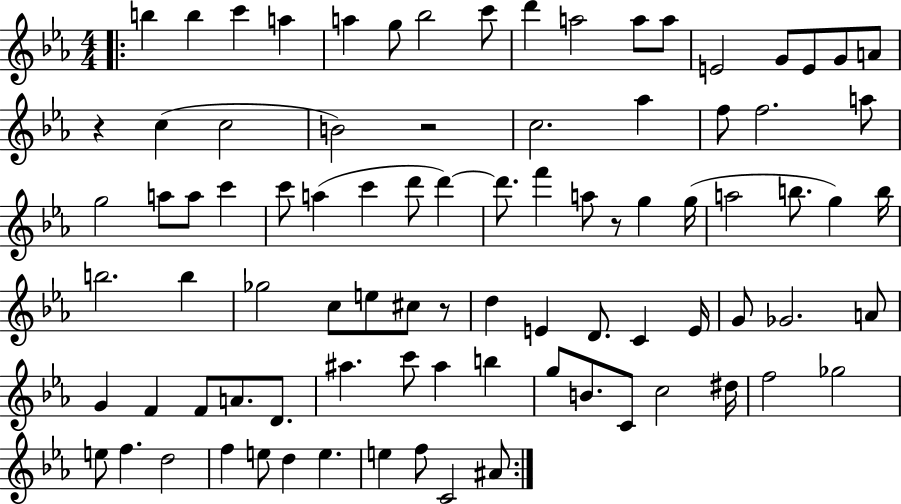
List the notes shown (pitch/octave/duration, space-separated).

B5/q B5/q C6/q A5/q A5/q G5/e Bb5/h C6/e D6/q A5/h A5/e A5/e E4/h G4/e E4/e G4/e A4/e R/q C5/q C5/h B4/h R/h C5/h. Ab5/q F5/e F5/h. A5/e G5/h A5/e A5/e C6/q C6/e A5/q C6/q D6/e D6/q D6/e. F6/q A5/e R/e G5/q G5/s A5/h B5/e. G5/q B5/s B5/h. B5/q Gb5/h C5/e E5/e C#5/e R/e D5/q E4/q D4/e. C4/q E4/s G4/e Gb4/h. A4/e G4/q F4/q F4/e A4/e. D4/e. A#5/q. C6/e A#5/q B5/q G5/e B4/e. C4/e C5/h D#5/s F5/h Gb5/h E5/e F5/q. D5/h F5/q E5/e D5/q E5/q. E5/q F5/e C4/h A#4/e